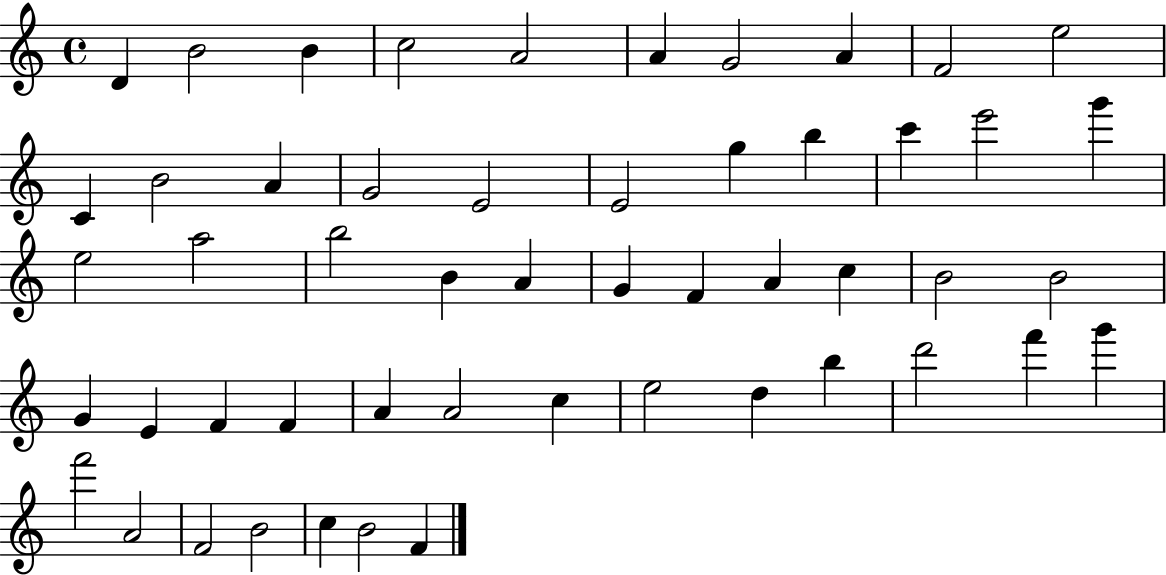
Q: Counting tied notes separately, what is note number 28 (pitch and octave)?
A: F4